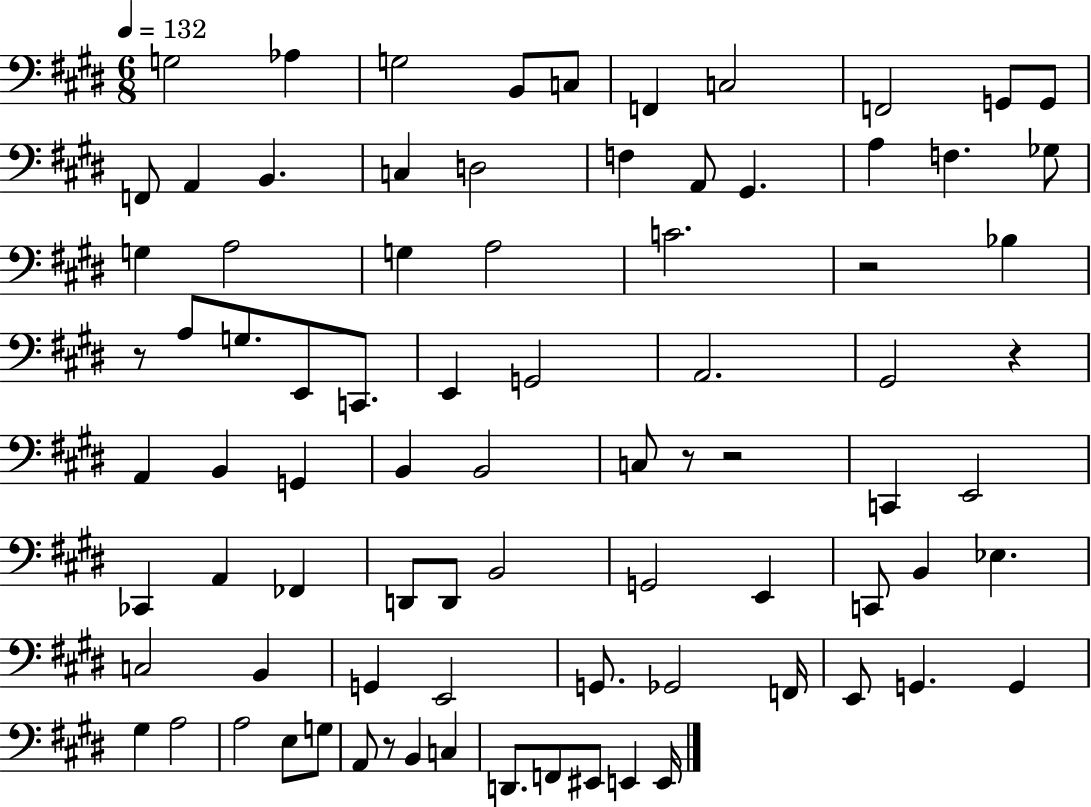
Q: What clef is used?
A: bass